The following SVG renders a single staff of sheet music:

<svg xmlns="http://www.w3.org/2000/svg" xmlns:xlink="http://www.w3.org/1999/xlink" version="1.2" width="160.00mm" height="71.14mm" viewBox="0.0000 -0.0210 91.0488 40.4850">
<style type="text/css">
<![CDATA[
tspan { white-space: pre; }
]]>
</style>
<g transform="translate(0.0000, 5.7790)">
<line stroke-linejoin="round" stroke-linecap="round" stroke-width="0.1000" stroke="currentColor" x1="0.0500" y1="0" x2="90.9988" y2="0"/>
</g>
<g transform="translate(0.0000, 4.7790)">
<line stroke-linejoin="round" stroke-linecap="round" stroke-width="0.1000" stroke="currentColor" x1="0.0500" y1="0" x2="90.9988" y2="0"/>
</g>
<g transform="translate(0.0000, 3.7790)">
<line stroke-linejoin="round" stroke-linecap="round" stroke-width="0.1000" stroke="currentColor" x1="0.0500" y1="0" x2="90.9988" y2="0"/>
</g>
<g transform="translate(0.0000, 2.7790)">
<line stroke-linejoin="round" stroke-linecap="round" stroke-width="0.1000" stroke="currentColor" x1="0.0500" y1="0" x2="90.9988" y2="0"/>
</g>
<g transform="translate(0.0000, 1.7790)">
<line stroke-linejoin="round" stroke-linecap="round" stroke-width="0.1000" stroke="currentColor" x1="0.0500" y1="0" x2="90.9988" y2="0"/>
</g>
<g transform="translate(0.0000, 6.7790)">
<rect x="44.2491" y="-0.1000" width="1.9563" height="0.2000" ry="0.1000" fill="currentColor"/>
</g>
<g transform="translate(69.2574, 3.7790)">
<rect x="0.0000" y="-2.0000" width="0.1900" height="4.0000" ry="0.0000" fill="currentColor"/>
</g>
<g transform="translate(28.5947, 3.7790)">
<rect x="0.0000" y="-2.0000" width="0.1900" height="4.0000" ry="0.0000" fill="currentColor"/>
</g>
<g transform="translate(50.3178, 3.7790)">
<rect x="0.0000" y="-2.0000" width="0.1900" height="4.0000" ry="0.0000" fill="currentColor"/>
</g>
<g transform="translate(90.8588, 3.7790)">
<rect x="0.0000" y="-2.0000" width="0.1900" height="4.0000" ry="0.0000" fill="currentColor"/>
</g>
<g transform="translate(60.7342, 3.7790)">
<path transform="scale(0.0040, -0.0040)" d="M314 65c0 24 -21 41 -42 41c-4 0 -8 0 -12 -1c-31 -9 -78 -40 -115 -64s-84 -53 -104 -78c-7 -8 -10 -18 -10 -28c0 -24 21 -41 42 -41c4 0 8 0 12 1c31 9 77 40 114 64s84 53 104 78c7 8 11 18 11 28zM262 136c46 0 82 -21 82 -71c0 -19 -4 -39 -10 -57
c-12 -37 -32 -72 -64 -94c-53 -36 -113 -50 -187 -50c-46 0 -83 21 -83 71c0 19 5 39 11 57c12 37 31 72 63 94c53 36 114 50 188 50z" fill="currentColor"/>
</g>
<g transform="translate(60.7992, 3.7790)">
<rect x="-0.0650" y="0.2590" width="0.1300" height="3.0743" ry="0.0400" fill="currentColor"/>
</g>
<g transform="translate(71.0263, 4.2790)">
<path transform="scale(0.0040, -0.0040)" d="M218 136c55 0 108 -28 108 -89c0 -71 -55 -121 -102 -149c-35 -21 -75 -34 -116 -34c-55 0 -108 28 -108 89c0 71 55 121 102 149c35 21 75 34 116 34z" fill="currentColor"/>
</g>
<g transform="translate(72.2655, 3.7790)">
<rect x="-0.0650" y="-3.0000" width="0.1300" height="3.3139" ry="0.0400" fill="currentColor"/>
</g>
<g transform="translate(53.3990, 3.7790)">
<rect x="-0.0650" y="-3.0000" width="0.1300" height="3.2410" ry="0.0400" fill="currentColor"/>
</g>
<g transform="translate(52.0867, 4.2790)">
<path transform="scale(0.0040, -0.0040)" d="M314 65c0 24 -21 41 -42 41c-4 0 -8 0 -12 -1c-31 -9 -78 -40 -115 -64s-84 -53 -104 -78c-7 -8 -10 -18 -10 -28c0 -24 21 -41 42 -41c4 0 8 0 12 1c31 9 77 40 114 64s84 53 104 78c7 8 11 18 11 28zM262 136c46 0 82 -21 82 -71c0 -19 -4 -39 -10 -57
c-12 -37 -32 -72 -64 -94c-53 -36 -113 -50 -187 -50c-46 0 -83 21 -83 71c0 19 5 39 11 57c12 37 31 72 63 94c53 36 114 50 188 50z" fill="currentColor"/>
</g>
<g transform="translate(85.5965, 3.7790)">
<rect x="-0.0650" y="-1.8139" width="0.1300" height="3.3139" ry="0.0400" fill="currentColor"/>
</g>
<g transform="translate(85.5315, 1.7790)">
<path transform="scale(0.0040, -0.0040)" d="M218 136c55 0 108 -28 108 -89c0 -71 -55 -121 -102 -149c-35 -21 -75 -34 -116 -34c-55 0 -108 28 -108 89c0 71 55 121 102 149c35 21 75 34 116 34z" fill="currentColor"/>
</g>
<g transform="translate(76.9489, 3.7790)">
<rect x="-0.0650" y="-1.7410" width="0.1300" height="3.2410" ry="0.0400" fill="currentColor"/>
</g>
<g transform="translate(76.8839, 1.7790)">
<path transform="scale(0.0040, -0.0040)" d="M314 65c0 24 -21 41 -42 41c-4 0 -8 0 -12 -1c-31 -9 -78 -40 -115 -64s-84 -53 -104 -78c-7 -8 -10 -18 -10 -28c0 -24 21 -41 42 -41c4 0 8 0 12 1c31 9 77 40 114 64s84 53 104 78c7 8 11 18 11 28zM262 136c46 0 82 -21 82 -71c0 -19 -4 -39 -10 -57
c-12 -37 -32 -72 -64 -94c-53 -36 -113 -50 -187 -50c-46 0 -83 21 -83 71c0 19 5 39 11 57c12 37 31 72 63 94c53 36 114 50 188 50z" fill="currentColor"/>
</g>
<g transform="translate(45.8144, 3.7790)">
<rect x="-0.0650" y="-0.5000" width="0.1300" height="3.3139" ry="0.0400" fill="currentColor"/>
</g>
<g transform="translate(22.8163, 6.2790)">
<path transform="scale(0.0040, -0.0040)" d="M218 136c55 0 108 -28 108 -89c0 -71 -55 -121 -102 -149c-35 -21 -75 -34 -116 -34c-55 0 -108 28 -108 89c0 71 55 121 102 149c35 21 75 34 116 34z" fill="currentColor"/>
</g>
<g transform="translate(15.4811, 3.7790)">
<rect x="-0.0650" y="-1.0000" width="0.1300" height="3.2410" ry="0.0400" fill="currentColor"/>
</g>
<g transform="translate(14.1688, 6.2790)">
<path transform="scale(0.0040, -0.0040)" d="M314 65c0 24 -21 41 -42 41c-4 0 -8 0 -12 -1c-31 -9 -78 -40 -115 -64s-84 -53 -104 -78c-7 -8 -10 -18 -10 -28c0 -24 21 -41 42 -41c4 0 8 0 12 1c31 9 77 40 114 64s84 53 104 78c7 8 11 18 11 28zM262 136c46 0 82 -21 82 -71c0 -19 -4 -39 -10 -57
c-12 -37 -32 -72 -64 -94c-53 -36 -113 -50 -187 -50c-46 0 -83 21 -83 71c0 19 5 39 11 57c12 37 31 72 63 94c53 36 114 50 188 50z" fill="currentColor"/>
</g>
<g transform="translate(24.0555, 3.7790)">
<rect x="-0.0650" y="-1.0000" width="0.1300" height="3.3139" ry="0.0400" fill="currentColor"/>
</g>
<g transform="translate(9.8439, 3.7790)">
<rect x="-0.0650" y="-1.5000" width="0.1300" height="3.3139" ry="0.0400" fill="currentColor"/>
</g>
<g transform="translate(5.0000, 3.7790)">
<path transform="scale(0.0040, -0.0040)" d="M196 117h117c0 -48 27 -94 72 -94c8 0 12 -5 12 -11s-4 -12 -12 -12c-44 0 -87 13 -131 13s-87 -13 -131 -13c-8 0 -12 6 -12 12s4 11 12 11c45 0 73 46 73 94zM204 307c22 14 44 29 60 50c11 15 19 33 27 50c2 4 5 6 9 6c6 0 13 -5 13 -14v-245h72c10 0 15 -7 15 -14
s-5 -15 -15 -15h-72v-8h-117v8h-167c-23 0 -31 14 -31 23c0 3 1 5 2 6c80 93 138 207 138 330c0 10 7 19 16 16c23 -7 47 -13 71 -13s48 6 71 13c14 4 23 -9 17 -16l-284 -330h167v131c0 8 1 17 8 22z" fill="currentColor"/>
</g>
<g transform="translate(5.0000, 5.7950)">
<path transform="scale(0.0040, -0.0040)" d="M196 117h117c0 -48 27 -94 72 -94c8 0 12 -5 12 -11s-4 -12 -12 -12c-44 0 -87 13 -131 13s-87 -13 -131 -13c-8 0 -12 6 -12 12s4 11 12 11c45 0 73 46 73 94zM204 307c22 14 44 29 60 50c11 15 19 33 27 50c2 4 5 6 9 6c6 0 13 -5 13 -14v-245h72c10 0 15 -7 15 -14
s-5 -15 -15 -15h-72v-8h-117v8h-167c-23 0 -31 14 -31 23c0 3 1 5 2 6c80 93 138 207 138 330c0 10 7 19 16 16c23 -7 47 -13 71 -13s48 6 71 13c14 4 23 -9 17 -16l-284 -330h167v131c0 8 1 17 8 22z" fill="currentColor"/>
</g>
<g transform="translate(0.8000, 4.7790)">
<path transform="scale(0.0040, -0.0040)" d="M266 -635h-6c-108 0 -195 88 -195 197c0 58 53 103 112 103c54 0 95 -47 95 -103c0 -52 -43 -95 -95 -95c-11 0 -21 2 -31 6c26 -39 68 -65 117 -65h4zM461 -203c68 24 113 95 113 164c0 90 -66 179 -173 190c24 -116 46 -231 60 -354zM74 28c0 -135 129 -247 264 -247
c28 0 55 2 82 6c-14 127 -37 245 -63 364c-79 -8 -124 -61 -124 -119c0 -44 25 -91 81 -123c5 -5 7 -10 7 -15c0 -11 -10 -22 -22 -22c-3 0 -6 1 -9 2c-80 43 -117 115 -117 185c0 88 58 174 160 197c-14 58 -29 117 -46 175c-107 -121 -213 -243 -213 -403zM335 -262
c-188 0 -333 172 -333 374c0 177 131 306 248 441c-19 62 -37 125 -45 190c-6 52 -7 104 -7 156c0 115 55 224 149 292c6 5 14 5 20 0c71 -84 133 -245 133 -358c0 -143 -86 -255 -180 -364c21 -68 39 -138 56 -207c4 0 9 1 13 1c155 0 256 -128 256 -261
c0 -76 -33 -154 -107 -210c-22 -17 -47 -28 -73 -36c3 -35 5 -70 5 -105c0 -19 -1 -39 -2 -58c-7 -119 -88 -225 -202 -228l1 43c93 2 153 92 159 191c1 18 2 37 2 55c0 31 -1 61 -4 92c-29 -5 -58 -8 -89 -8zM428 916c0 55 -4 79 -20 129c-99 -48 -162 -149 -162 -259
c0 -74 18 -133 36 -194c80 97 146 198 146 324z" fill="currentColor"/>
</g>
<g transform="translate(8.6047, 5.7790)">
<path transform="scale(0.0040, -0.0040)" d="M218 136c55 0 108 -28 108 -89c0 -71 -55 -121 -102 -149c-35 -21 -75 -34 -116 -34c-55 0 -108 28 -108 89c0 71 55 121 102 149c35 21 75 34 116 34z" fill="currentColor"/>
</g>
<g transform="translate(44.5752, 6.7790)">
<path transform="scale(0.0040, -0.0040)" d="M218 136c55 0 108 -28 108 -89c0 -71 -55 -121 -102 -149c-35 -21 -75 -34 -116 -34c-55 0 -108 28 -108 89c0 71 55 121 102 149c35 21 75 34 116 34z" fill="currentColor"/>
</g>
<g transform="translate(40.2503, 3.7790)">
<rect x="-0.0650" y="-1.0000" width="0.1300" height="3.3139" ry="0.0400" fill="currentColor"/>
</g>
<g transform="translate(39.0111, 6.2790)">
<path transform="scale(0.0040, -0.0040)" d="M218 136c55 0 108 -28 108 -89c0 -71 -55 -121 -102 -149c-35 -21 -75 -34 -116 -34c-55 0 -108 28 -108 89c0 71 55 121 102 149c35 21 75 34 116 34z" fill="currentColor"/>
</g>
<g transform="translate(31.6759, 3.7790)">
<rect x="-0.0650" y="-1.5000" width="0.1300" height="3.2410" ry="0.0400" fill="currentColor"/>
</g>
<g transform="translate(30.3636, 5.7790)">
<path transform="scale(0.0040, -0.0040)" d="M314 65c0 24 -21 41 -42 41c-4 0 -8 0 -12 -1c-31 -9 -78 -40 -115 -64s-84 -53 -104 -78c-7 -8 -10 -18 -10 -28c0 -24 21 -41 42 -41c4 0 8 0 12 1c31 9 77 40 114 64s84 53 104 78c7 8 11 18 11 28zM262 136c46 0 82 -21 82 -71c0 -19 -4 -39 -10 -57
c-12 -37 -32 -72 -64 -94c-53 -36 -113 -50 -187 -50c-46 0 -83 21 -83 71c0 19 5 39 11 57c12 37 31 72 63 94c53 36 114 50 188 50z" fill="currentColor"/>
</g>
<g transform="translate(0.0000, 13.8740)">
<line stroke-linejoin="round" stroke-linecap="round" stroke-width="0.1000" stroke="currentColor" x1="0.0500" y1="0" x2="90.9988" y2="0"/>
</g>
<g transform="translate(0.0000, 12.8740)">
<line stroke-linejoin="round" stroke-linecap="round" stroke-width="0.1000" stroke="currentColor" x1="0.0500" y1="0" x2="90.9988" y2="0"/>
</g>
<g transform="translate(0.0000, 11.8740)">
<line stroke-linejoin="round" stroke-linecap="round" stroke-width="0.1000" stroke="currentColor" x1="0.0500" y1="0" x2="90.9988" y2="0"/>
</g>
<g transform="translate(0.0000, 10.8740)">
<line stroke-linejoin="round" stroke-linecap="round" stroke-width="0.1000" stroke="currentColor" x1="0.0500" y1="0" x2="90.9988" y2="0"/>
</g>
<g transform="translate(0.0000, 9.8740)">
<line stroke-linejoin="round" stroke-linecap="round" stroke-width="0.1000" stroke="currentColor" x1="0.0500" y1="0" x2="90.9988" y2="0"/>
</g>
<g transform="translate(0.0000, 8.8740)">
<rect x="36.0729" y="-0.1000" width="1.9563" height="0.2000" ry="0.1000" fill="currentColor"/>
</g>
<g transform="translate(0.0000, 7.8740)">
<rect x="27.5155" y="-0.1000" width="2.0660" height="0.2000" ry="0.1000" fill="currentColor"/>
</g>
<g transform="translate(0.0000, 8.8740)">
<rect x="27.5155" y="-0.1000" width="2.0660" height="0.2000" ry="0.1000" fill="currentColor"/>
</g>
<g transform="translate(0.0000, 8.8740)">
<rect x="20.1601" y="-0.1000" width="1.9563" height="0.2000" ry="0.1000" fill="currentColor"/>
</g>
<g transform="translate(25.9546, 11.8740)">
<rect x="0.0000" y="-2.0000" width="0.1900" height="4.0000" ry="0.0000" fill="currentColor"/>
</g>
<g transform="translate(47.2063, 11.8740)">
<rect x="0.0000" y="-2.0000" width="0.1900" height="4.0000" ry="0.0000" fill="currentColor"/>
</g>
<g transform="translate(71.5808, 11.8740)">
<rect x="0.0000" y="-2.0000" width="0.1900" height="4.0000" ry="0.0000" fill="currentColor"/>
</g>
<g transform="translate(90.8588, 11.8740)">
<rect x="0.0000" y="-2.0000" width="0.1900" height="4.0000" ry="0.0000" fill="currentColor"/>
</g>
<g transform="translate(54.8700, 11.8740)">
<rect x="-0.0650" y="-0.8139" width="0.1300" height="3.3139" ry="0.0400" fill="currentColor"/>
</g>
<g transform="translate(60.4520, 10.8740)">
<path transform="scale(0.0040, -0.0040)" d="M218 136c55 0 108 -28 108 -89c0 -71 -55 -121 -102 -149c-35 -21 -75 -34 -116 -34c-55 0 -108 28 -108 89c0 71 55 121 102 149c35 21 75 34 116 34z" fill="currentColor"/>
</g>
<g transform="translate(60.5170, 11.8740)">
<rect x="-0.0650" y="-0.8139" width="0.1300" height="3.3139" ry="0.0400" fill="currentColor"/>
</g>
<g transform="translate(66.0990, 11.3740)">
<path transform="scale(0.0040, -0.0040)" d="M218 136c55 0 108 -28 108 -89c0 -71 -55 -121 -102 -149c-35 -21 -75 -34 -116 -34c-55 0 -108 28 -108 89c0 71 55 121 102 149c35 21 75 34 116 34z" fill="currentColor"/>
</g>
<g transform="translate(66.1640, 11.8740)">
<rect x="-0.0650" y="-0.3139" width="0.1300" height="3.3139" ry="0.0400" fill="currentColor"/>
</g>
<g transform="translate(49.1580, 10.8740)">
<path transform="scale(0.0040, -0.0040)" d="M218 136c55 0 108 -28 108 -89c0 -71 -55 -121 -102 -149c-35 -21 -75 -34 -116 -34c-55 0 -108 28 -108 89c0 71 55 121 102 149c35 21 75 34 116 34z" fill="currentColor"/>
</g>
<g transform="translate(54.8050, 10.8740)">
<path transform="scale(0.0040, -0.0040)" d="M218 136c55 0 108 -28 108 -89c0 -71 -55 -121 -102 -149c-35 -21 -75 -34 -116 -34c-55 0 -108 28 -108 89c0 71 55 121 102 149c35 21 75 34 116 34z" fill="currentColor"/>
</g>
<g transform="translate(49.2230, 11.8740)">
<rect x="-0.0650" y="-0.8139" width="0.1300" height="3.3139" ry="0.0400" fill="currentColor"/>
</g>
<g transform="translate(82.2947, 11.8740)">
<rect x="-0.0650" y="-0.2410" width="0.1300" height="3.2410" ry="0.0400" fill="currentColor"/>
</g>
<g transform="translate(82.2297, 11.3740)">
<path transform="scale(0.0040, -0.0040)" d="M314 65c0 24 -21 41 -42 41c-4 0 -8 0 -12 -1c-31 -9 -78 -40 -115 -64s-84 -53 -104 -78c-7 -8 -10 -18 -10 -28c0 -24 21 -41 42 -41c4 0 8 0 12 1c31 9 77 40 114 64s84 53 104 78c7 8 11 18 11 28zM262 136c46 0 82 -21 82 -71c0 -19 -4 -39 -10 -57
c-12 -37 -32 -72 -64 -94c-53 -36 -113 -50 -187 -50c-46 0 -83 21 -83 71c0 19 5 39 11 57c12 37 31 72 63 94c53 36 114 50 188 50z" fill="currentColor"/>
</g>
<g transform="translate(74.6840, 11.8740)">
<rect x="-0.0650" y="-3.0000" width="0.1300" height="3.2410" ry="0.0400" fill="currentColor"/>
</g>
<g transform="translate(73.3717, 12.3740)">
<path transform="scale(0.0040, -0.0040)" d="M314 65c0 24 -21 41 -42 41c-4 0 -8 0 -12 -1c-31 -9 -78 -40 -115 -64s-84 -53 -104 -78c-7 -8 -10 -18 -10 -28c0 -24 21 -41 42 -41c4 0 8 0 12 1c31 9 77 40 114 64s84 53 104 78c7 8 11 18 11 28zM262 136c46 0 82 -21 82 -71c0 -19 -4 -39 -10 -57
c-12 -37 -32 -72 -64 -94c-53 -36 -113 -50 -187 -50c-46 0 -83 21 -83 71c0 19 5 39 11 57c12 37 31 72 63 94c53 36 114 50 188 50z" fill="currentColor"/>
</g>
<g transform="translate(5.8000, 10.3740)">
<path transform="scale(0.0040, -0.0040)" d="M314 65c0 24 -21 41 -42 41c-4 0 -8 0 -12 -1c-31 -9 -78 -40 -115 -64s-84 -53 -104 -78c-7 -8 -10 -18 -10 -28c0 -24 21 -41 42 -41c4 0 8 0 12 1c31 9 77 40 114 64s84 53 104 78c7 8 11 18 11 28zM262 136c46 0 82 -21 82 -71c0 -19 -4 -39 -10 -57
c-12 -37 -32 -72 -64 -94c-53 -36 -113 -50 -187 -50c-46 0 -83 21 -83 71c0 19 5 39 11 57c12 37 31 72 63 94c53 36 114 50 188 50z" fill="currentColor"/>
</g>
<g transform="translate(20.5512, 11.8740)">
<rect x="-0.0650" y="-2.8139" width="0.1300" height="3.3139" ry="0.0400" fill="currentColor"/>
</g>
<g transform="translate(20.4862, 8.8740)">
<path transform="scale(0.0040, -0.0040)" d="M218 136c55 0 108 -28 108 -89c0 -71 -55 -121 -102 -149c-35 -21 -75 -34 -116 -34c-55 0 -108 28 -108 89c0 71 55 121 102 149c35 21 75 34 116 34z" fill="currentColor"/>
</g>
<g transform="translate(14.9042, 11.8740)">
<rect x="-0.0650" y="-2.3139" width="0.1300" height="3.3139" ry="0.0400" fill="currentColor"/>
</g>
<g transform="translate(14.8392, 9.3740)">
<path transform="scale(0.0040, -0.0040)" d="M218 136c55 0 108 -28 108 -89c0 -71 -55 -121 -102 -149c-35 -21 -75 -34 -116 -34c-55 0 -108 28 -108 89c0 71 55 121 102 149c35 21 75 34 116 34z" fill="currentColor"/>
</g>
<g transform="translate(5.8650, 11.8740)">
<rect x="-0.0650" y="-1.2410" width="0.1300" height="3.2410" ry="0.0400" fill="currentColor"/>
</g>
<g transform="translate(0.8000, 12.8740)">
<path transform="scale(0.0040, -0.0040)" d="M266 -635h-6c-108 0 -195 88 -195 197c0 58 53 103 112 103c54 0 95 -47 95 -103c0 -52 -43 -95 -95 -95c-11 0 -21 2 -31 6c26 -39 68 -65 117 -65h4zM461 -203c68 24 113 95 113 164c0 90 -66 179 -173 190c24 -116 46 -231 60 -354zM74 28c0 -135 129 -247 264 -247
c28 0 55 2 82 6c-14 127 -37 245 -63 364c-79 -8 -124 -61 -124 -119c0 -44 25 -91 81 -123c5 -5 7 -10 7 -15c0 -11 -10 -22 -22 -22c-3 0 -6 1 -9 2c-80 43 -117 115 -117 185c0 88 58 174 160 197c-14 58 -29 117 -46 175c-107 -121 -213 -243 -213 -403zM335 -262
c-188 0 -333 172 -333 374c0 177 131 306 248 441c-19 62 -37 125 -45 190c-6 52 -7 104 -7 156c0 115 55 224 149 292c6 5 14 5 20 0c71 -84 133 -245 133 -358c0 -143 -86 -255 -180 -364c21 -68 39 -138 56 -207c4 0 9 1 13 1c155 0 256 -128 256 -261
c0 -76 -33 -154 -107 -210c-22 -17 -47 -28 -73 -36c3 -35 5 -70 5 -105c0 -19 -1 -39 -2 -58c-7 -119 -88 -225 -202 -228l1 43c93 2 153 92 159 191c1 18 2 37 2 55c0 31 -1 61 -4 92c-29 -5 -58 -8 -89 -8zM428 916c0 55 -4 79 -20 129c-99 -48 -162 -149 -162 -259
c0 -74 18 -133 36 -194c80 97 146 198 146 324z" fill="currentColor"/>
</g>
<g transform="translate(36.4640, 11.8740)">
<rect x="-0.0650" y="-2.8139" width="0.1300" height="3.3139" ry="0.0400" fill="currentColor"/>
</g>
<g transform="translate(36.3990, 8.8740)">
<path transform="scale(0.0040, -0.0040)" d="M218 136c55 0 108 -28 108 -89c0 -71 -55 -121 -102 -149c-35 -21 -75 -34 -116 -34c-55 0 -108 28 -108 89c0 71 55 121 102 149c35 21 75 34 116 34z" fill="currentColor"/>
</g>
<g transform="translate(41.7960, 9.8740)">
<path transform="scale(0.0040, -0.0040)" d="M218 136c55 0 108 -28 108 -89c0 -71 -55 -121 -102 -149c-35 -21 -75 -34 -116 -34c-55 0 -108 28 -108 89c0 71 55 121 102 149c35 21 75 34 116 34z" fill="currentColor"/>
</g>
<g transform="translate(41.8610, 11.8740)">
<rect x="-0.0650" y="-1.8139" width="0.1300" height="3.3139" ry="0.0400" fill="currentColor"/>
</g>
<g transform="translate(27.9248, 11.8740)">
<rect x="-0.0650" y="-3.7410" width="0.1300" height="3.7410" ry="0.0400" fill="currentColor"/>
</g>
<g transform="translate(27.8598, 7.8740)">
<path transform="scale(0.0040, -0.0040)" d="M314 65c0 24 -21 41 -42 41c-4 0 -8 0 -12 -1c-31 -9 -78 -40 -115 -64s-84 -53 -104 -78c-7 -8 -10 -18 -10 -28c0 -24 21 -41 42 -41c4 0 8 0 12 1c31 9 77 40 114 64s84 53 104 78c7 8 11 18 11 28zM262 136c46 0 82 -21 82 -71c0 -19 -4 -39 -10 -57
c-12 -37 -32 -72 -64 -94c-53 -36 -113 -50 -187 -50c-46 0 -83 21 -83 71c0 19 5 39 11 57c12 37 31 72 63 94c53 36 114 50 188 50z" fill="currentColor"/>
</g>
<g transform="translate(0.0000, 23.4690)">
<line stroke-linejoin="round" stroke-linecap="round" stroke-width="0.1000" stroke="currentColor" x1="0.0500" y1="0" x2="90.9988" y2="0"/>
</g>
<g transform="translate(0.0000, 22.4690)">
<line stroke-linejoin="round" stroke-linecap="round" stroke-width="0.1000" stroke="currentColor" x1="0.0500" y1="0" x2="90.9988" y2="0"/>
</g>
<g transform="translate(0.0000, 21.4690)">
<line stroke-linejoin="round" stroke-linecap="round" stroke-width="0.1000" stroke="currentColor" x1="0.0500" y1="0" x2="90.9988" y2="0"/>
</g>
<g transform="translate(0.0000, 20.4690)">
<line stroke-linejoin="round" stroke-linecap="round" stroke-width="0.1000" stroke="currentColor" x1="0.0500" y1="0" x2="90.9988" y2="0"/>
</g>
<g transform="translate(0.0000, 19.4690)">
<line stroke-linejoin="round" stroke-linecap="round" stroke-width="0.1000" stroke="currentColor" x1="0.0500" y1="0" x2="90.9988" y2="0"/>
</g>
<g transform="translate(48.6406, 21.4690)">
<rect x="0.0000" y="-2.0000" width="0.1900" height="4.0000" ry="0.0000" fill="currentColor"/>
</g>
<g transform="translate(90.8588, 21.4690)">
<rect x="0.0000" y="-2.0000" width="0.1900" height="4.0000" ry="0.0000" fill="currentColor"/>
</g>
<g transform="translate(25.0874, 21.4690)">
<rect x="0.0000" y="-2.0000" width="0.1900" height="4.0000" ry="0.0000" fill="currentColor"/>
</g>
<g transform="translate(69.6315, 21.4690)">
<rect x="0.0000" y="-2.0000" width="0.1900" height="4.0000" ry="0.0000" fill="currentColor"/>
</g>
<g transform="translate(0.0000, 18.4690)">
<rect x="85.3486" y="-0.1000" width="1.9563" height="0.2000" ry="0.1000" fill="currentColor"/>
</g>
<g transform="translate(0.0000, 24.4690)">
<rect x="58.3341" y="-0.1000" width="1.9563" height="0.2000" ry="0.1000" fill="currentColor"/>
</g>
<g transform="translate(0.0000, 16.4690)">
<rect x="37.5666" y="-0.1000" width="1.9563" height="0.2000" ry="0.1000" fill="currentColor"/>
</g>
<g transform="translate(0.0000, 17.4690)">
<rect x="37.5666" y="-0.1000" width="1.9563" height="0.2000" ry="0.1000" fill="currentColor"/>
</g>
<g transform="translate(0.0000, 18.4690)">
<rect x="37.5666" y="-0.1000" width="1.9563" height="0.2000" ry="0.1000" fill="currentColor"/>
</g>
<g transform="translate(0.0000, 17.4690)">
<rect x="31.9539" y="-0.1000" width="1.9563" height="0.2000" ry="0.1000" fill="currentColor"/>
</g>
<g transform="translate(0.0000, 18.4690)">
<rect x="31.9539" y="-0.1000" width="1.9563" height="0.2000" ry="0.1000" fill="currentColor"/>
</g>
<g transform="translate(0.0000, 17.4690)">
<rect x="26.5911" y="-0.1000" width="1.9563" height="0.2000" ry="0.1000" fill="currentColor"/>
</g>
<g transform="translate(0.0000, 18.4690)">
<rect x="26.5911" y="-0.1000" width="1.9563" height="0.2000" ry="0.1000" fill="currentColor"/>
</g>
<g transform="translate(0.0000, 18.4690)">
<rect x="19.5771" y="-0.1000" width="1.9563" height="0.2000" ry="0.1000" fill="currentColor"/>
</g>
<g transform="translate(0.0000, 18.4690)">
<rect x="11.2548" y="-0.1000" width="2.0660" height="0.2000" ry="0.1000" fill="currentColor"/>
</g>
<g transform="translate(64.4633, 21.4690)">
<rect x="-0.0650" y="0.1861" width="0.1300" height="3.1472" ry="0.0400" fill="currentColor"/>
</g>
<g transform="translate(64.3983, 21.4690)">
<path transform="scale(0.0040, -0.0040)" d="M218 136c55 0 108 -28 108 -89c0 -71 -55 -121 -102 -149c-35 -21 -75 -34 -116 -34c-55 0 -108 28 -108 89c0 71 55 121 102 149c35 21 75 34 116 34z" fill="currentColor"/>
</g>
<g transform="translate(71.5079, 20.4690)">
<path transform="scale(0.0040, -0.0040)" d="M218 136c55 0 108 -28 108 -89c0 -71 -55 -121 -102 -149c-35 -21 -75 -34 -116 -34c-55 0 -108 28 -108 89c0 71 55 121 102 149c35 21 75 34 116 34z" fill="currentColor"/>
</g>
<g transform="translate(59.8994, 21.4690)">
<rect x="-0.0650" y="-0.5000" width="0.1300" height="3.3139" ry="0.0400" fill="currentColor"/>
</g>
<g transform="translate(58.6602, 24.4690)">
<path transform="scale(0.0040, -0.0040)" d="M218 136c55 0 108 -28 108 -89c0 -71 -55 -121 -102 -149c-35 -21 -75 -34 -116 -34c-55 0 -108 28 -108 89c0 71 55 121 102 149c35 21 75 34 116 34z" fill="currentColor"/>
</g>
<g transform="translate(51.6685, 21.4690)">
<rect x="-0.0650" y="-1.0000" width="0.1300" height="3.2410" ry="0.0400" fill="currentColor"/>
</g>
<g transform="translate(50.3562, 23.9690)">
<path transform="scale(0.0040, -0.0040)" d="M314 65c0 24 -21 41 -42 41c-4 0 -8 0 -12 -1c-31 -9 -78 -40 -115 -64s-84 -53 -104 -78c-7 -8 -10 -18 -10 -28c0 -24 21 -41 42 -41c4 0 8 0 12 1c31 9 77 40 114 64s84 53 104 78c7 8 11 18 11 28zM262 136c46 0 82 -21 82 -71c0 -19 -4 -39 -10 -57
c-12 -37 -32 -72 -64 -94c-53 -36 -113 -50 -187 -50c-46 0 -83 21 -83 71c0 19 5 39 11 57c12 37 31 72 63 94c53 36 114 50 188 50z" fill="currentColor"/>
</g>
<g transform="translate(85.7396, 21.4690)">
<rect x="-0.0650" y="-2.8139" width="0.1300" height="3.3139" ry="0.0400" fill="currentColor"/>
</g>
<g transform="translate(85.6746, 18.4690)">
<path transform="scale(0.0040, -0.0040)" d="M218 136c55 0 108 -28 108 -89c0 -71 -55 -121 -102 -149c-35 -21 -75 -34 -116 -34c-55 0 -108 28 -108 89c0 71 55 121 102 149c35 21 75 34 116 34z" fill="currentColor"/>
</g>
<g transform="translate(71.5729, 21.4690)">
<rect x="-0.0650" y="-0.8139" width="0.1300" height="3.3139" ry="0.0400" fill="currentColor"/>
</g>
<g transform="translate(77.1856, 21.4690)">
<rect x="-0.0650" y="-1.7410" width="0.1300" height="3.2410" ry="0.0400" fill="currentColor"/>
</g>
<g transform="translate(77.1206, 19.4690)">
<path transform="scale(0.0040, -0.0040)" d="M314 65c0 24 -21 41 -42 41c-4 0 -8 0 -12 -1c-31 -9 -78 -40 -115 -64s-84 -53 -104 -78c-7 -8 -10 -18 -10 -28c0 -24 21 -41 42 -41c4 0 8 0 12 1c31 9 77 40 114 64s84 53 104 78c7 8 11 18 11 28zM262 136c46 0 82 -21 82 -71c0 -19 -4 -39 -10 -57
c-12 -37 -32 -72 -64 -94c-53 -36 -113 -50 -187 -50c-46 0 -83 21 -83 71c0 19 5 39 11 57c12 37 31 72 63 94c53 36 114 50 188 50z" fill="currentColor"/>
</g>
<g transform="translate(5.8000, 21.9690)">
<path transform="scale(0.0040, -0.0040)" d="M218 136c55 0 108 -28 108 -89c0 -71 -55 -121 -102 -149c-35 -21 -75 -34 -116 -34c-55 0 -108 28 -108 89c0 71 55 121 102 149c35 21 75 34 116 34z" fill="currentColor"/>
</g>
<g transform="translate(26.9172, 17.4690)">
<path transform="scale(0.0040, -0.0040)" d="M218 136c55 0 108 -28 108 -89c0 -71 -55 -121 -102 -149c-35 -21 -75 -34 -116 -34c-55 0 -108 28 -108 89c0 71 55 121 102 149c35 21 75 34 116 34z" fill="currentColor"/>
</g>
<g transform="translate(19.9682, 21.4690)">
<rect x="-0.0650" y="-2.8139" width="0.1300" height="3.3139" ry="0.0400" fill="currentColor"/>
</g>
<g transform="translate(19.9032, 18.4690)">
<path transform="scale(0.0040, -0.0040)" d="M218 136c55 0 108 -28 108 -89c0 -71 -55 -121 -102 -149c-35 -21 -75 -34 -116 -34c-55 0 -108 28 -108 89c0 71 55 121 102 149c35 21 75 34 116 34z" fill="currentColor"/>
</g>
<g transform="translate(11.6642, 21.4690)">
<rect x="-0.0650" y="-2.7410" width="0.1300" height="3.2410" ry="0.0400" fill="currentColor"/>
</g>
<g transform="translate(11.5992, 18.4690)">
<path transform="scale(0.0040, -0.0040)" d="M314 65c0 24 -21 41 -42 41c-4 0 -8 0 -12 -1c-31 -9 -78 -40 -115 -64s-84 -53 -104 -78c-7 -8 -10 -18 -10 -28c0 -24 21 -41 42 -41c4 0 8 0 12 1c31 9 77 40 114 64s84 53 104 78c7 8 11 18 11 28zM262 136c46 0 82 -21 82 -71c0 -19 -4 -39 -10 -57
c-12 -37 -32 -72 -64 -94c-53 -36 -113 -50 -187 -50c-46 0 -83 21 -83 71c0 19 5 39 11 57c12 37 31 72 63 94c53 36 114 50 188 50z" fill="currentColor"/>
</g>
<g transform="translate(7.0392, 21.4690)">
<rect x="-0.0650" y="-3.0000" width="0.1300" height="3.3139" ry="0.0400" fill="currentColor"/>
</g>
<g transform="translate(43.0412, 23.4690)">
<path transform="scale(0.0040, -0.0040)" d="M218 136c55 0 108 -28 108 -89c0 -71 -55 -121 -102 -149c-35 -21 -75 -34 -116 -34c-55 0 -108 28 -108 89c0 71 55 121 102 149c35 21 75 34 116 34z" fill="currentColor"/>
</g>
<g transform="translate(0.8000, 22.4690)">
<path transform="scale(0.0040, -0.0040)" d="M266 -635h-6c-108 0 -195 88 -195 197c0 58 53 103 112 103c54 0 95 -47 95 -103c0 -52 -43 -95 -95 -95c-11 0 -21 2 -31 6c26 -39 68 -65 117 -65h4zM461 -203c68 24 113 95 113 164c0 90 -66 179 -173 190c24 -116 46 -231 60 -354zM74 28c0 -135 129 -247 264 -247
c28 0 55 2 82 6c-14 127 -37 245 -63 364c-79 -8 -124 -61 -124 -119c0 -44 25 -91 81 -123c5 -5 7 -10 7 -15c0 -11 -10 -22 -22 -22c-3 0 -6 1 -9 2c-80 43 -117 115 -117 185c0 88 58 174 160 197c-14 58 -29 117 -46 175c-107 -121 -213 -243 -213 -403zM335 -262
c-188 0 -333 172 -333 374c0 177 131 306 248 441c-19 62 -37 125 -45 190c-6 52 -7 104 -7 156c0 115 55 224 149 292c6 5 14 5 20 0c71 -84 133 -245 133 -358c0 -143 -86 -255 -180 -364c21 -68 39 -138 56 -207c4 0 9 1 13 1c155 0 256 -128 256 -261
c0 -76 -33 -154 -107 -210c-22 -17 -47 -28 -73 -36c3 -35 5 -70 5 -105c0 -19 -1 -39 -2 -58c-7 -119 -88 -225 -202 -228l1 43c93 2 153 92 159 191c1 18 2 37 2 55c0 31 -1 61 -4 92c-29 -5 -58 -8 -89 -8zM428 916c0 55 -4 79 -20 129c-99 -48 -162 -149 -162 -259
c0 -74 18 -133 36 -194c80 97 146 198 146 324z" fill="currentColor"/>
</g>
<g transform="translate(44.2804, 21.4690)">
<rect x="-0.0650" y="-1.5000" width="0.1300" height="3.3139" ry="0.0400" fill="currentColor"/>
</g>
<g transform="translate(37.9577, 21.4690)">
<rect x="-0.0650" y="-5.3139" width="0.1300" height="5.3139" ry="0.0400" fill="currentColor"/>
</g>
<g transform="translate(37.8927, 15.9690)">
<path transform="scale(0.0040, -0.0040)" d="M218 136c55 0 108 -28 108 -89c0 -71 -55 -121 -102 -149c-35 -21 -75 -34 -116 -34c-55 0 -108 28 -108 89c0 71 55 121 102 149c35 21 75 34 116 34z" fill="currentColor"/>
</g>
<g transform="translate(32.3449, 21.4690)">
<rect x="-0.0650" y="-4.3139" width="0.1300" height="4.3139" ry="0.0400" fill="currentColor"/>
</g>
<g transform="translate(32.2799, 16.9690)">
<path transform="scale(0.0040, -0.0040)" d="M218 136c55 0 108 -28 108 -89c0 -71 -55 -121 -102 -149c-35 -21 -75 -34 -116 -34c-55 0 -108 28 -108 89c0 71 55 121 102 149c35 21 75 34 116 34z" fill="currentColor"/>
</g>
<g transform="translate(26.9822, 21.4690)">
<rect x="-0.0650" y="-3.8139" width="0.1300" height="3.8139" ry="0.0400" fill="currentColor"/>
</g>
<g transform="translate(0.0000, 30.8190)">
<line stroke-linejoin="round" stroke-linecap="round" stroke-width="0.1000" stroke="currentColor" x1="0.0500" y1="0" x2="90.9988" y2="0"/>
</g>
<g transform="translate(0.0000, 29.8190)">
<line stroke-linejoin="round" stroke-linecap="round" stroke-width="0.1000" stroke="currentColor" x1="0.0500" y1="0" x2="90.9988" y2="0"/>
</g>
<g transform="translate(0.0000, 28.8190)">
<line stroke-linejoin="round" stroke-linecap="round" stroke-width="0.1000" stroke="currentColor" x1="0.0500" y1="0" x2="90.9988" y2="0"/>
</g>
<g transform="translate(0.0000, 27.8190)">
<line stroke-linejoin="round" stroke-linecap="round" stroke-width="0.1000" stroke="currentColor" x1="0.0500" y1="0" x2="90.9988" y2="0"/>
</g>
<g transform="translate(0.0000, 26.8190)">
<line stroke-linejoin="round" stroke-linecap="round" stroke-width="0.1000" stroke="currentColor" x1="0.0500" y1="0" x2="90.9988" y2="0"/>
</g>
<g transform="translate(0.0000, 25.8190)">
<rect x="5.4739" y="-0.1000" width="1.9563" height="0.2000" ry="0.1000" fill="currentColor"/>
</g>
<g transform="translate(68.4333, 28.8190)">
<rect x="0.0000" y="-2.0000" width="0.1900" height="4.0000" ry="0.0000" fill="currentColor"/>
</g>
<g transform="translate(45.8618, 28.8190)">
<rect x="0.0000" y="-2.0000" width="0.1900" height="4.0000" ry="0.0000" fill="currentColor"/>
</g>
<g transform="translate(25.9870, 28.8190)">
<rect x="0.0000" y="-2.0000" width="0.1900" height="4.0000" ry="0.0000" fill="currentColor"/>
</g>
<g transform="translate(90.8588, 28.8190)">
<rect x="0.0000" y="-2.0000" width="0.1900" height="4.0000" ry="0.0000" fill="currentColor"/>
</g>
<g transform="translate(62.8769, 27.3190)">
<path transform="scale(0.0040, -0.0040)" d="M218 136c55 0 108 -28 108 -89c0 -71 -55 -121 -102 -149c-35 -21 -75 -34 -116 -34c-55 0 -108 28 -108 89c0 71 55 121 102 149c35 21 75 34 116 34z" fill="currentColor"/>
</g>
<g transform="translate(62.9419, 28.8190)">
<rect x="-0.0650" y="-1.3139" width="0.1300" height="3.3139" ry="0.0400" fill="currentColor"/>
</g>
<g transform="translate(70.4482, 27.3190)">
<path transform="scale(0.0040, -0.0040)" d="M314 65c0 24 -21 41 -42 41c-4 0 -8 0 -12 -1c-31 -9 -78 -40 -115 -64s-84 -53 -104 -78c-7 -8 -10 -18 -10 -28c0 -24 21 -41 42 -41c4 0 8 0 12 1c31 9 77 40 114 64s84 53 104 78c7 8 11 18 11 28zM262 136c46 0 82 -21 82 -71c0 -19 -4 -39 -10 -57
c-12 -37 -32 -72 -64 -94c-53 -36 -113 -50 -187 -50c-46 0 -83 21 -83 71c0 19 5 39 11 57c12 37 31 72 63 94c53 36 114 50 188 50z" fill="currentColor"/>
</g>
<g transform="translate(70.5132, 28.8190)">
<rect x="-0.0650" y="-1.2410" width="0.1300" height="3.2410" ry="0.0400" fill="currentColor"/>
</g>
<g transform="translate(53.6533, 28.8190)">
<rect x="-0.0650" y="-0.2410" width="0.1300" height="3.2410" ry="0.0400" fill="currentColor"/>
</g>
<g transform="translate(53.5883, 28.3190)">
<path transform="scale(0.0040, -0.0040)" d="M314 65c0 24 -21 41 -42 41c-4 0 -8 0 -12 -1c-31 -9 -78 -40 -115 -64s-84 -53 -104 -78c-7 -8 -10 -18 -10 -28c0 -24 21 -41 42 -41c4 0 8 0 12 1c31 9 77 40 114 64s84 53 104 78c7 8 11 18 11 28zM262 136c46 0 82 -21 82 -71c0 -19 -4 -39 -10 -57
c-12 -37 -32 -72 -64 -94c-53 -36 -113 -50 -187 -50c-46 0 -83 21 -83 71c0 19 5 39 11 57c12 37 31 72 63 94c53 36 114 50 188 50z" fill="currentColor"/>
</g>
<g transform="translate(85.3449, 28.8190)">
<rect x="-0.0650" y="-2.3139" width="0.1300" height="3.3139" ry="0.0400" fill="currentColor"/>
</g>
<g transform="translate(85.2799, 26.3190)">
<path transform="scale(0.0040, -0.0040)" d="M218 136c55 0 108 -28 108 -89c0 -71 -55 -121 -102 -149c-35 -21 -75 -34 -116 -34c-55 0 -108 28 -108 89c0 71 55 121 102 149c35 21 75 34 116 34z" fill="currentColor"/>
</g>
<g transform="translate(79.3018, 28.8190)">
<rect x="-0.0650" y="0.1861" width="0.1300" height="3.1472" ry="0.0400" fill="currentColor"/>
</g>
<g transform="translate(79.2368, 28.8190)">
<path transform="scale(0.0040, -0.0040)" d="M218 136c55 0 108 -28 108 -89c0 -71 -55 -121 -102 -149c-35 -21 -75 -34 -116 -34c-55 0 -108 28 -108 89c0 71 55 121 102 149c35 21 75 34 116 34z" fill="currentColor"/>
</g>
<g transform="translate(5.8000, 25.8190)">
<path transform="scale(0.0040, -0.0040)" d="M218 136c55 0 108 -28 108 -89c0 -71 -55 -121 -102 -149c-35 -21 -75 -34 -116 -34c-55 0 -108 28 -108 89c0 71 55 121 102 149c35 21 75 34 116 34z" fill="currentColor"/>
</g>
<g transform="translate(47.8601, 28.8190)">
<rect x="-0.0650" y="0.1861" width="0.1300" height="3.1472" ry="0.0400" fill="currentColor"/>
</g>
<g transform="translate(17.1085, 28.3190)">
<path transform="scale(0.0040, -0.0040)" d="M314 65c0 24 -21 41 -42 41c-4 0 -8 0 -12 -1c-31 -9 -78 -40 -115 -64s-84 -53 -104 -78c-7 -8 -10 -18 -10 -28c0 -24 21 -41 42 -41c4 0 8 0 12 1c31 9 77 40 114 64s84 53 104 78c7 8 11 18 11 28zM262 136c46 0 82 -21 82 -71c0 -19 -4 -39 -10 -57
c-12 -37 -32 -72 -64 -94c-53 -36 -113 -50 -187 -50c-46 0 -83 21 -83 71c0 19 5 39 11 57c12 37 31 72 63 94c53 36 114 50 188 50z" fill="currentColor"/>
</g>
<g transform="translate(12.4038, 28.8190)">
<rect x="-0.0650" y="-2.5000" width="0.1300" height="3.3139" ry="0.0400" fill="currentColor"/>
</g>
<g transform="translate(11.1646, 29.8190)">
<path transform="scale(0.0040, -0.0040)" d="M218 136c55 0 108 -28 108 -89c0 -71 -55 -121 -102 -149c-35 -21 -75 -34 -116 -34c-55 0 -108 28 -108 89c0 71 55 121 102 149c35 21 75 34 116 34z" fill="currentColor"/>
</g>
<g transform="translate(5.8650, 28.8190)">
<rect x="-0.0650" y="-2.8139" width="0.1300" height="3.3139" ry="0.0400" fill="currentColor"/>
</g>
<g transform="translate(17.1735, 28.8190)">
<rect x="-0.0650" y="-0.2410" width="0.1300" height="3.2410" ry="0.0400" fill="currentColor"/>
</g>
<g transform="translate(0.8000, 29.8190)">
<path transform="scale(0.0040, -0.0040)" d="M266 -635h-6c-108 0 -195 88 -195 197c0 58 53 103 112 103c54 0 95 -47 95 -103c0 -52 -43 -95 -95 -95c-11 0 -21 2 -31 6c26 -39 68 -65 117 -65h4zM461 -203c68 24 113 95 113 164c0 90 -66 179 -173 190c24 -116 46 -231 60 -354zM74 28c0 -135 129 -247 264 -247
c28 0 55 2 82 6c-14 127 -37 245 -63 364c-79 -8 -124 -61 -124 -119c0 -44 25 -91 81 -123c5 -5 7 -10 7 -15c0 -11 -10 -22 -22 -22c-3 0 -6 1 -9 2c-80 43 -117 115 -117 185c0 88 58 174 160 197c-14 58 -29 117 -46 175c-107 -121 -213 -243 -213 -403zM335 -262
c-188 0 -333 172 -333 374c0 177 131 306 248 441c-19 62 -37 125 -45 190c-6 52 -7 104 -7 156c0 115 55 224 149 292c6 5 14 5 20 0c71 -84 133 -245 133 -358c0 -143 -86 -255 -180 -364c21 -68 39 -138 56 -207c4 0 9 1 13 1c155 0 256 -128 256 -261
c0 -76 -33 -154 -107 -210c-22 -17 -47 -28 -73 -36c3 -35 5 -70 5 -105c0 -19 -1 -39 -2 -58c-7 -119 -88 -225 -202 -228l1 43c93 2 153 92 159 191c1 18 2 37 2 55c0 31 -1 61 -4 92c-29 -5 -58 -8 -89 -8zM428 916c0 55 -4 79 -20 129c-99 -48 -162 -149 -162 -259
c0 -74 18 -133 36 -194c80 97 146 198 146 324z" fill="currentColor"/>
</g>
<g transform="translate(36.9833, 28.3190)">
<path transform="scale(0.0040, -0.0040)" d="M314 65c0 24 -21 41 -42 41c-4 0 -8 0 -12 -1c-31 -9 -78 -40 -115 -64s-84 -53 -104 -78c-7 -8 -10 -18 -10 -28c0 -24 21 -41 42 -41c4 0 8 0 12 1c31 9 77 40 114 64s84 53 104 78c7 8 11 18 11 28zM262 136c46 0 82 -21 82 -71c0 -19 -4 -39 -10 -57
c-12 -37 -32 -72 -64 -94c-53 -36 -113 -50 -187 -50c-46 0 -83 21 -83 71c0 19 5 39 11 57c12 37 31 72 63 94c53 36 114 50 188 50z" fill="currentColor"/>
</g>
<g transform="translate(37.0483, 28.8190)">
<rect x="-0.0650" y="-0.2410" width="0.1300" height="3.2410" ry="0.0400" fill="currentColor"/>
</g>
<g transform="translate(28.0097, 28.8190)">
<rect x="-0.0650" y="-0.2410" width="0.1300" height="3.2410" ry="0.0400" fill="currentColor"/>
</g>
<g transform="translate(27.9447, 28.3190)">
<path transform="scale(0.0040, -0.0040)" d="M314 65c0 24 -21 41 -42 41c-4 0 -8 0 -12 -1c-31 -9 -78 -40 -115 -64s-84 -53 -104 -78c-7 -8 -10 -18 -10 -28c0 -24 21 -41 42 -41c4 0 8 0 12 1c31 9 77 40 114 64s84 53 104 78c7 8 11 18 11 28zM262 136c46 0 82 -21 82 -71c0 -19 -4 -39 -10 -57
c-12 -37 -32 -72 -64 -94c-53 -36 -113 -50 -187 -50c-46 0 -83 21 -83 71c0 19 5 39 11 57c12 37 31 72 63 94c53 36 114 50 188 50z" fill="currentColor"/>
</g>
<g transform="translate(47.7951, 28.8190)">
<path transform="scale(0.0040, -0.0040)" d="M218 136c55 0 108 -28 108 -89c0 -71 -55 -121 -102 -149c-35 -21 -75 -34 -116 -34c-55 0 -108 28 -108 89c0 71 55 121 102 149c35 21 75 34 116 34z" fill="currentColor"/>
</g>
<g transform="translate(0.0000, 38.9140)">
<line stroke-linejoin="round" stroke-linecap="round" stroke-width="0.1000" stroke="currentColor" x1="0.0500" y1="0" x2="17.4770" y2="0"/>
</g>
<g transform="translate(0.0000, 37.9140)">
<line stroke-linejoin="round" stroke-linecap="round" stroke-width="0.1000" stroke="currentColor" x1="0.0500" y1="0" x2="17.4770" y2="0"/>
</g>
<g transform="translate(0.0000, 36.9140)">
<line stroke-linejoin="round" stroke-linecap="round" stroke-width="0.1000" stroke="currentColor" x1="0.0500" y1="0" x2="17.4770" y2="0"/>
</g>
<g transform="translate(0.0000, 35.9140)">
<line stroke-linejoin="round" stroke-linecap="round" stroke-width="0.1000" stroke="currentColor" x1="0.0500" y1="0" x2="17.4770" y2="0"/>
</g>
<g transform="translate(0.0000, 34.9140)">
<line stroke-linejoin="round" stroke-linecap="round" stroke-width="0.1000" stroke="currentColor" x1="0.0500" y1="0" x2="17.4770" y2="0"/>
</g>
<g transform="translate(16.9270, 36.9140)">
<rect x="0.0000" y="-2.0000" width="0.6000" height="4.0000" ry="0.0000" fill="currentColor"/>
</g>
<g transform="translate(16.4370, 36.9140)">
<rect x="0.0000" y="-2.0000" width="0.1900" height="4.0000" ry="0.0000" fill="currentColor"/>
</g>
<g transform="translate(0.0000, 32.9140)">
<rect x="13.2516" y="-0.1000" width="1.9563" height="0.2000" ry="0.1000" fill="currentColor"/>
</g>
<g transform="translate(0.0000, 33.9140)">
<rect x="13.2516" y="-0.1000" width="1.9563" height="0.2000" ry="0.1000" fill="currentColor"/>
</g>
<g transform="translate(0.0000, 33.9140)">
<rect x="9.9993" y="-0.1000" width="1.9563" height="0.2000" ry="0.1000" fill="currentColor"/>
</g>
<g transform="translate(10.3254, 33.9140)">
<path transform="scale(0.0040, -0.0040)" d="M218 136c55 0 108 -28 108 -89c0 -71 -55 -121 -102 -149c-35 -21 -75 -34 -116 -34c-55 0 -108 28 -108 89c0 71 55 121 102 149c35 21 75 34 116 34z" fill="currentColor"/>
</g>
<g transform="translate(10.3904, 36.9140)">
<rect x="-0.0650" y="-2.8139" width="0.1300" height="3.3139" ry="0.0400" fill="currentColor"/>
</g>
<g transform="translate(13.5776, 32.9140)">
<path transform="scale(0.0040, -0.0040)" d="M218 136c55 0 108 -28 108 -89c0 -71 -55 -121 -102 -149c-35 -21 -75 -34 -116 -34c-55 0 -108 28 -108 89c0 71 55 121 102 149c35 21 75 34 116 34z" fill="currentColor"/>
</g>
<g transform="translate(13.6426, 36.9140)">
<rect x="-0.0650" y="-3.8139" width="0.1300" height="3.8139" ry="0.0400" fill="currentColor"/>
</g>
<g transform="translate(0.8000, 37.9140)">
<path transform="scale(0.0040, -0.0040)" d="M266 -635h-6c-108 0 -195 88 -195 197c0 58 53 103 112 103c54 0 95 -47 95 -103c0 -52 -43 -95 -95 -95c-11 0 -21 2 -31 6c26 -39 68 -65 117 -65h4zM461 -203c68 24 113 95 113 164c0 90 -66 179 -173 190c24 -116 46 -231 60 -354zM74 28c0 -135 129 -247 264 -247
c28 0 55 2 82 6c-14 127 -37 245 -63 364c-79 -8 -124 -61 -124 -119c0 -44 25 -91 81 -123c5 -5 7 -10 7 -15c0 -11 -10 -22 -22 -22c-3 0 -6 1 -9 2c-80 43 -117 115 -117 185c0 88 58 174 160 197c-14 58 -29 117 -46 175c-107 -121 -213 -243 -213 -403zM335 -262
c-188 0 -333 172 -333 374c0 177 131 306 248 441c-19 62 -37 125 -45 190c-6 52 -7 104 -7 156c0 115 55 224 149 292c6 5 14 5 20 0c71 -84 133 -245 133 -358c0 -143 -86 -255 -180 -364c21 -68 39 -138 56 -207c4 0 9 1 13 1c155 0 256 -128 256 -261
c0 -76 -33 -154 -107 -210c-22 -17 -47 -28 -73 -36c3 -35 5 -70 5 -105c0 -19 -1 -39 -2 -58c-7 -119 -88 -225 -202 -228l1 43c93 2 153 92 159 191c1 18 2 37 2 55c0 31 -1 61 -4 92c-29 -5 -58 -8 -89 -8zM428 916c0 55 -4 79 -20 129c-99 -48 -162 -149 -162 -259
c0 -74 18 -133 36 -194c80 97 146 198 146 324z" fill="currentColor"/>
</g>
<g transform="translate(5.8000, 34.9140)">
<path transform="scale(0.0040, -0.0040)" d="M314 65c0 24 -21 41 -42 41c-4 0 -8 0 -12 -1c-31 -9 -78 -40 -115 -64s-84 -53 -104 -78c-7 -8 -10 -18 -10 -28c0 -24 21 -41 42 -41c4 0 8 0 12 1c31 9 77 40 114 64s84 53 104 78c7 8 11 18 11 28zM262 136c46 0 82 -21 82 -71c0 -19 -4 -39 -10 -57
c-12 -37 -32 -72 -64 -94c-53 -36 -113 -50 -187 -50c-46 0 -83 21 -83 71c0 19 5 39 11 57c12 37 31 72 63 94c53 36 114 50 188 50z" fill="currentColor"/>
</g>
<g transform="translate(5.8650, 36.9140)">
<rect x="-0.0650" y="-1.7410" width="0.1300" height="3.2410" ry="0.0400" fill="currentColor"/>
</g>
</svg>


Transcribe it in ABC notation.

X:1
T:
M:4/4
L:1/8
K:C
E2 D4 D2 | E4 D2 C2 | A4 B4 | A2 f4 f2 |
e4 g2 a2 | c'4 a2 f2 | d2 d2 d2 c2 | A4 c4 |
A2 a4 a2 | c'2 d'2 f'2 E2 | D4 C2 B2 | d2 f4 a2 |
a2 G2 c4 | c4 c4 | B2 c4 e2 | e4 B2 g2 |
f4 a2 c'2 |]